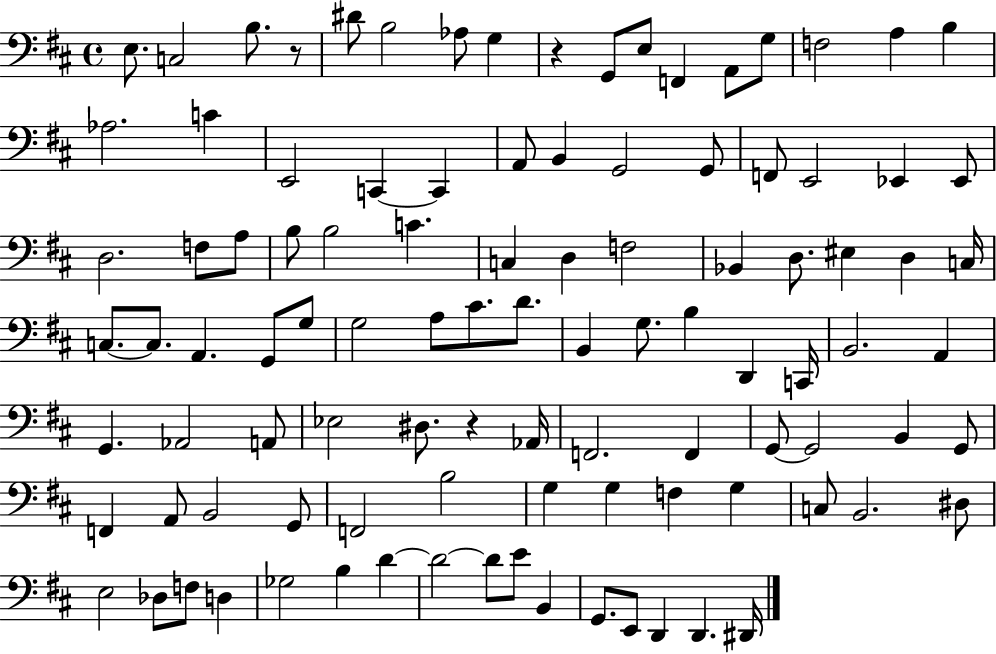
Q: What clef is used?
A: bass